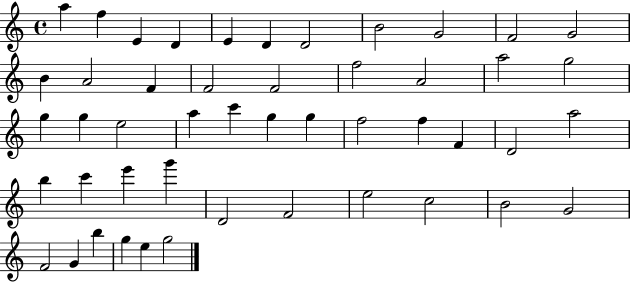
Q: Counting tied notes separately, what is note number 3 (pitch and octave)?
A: E4